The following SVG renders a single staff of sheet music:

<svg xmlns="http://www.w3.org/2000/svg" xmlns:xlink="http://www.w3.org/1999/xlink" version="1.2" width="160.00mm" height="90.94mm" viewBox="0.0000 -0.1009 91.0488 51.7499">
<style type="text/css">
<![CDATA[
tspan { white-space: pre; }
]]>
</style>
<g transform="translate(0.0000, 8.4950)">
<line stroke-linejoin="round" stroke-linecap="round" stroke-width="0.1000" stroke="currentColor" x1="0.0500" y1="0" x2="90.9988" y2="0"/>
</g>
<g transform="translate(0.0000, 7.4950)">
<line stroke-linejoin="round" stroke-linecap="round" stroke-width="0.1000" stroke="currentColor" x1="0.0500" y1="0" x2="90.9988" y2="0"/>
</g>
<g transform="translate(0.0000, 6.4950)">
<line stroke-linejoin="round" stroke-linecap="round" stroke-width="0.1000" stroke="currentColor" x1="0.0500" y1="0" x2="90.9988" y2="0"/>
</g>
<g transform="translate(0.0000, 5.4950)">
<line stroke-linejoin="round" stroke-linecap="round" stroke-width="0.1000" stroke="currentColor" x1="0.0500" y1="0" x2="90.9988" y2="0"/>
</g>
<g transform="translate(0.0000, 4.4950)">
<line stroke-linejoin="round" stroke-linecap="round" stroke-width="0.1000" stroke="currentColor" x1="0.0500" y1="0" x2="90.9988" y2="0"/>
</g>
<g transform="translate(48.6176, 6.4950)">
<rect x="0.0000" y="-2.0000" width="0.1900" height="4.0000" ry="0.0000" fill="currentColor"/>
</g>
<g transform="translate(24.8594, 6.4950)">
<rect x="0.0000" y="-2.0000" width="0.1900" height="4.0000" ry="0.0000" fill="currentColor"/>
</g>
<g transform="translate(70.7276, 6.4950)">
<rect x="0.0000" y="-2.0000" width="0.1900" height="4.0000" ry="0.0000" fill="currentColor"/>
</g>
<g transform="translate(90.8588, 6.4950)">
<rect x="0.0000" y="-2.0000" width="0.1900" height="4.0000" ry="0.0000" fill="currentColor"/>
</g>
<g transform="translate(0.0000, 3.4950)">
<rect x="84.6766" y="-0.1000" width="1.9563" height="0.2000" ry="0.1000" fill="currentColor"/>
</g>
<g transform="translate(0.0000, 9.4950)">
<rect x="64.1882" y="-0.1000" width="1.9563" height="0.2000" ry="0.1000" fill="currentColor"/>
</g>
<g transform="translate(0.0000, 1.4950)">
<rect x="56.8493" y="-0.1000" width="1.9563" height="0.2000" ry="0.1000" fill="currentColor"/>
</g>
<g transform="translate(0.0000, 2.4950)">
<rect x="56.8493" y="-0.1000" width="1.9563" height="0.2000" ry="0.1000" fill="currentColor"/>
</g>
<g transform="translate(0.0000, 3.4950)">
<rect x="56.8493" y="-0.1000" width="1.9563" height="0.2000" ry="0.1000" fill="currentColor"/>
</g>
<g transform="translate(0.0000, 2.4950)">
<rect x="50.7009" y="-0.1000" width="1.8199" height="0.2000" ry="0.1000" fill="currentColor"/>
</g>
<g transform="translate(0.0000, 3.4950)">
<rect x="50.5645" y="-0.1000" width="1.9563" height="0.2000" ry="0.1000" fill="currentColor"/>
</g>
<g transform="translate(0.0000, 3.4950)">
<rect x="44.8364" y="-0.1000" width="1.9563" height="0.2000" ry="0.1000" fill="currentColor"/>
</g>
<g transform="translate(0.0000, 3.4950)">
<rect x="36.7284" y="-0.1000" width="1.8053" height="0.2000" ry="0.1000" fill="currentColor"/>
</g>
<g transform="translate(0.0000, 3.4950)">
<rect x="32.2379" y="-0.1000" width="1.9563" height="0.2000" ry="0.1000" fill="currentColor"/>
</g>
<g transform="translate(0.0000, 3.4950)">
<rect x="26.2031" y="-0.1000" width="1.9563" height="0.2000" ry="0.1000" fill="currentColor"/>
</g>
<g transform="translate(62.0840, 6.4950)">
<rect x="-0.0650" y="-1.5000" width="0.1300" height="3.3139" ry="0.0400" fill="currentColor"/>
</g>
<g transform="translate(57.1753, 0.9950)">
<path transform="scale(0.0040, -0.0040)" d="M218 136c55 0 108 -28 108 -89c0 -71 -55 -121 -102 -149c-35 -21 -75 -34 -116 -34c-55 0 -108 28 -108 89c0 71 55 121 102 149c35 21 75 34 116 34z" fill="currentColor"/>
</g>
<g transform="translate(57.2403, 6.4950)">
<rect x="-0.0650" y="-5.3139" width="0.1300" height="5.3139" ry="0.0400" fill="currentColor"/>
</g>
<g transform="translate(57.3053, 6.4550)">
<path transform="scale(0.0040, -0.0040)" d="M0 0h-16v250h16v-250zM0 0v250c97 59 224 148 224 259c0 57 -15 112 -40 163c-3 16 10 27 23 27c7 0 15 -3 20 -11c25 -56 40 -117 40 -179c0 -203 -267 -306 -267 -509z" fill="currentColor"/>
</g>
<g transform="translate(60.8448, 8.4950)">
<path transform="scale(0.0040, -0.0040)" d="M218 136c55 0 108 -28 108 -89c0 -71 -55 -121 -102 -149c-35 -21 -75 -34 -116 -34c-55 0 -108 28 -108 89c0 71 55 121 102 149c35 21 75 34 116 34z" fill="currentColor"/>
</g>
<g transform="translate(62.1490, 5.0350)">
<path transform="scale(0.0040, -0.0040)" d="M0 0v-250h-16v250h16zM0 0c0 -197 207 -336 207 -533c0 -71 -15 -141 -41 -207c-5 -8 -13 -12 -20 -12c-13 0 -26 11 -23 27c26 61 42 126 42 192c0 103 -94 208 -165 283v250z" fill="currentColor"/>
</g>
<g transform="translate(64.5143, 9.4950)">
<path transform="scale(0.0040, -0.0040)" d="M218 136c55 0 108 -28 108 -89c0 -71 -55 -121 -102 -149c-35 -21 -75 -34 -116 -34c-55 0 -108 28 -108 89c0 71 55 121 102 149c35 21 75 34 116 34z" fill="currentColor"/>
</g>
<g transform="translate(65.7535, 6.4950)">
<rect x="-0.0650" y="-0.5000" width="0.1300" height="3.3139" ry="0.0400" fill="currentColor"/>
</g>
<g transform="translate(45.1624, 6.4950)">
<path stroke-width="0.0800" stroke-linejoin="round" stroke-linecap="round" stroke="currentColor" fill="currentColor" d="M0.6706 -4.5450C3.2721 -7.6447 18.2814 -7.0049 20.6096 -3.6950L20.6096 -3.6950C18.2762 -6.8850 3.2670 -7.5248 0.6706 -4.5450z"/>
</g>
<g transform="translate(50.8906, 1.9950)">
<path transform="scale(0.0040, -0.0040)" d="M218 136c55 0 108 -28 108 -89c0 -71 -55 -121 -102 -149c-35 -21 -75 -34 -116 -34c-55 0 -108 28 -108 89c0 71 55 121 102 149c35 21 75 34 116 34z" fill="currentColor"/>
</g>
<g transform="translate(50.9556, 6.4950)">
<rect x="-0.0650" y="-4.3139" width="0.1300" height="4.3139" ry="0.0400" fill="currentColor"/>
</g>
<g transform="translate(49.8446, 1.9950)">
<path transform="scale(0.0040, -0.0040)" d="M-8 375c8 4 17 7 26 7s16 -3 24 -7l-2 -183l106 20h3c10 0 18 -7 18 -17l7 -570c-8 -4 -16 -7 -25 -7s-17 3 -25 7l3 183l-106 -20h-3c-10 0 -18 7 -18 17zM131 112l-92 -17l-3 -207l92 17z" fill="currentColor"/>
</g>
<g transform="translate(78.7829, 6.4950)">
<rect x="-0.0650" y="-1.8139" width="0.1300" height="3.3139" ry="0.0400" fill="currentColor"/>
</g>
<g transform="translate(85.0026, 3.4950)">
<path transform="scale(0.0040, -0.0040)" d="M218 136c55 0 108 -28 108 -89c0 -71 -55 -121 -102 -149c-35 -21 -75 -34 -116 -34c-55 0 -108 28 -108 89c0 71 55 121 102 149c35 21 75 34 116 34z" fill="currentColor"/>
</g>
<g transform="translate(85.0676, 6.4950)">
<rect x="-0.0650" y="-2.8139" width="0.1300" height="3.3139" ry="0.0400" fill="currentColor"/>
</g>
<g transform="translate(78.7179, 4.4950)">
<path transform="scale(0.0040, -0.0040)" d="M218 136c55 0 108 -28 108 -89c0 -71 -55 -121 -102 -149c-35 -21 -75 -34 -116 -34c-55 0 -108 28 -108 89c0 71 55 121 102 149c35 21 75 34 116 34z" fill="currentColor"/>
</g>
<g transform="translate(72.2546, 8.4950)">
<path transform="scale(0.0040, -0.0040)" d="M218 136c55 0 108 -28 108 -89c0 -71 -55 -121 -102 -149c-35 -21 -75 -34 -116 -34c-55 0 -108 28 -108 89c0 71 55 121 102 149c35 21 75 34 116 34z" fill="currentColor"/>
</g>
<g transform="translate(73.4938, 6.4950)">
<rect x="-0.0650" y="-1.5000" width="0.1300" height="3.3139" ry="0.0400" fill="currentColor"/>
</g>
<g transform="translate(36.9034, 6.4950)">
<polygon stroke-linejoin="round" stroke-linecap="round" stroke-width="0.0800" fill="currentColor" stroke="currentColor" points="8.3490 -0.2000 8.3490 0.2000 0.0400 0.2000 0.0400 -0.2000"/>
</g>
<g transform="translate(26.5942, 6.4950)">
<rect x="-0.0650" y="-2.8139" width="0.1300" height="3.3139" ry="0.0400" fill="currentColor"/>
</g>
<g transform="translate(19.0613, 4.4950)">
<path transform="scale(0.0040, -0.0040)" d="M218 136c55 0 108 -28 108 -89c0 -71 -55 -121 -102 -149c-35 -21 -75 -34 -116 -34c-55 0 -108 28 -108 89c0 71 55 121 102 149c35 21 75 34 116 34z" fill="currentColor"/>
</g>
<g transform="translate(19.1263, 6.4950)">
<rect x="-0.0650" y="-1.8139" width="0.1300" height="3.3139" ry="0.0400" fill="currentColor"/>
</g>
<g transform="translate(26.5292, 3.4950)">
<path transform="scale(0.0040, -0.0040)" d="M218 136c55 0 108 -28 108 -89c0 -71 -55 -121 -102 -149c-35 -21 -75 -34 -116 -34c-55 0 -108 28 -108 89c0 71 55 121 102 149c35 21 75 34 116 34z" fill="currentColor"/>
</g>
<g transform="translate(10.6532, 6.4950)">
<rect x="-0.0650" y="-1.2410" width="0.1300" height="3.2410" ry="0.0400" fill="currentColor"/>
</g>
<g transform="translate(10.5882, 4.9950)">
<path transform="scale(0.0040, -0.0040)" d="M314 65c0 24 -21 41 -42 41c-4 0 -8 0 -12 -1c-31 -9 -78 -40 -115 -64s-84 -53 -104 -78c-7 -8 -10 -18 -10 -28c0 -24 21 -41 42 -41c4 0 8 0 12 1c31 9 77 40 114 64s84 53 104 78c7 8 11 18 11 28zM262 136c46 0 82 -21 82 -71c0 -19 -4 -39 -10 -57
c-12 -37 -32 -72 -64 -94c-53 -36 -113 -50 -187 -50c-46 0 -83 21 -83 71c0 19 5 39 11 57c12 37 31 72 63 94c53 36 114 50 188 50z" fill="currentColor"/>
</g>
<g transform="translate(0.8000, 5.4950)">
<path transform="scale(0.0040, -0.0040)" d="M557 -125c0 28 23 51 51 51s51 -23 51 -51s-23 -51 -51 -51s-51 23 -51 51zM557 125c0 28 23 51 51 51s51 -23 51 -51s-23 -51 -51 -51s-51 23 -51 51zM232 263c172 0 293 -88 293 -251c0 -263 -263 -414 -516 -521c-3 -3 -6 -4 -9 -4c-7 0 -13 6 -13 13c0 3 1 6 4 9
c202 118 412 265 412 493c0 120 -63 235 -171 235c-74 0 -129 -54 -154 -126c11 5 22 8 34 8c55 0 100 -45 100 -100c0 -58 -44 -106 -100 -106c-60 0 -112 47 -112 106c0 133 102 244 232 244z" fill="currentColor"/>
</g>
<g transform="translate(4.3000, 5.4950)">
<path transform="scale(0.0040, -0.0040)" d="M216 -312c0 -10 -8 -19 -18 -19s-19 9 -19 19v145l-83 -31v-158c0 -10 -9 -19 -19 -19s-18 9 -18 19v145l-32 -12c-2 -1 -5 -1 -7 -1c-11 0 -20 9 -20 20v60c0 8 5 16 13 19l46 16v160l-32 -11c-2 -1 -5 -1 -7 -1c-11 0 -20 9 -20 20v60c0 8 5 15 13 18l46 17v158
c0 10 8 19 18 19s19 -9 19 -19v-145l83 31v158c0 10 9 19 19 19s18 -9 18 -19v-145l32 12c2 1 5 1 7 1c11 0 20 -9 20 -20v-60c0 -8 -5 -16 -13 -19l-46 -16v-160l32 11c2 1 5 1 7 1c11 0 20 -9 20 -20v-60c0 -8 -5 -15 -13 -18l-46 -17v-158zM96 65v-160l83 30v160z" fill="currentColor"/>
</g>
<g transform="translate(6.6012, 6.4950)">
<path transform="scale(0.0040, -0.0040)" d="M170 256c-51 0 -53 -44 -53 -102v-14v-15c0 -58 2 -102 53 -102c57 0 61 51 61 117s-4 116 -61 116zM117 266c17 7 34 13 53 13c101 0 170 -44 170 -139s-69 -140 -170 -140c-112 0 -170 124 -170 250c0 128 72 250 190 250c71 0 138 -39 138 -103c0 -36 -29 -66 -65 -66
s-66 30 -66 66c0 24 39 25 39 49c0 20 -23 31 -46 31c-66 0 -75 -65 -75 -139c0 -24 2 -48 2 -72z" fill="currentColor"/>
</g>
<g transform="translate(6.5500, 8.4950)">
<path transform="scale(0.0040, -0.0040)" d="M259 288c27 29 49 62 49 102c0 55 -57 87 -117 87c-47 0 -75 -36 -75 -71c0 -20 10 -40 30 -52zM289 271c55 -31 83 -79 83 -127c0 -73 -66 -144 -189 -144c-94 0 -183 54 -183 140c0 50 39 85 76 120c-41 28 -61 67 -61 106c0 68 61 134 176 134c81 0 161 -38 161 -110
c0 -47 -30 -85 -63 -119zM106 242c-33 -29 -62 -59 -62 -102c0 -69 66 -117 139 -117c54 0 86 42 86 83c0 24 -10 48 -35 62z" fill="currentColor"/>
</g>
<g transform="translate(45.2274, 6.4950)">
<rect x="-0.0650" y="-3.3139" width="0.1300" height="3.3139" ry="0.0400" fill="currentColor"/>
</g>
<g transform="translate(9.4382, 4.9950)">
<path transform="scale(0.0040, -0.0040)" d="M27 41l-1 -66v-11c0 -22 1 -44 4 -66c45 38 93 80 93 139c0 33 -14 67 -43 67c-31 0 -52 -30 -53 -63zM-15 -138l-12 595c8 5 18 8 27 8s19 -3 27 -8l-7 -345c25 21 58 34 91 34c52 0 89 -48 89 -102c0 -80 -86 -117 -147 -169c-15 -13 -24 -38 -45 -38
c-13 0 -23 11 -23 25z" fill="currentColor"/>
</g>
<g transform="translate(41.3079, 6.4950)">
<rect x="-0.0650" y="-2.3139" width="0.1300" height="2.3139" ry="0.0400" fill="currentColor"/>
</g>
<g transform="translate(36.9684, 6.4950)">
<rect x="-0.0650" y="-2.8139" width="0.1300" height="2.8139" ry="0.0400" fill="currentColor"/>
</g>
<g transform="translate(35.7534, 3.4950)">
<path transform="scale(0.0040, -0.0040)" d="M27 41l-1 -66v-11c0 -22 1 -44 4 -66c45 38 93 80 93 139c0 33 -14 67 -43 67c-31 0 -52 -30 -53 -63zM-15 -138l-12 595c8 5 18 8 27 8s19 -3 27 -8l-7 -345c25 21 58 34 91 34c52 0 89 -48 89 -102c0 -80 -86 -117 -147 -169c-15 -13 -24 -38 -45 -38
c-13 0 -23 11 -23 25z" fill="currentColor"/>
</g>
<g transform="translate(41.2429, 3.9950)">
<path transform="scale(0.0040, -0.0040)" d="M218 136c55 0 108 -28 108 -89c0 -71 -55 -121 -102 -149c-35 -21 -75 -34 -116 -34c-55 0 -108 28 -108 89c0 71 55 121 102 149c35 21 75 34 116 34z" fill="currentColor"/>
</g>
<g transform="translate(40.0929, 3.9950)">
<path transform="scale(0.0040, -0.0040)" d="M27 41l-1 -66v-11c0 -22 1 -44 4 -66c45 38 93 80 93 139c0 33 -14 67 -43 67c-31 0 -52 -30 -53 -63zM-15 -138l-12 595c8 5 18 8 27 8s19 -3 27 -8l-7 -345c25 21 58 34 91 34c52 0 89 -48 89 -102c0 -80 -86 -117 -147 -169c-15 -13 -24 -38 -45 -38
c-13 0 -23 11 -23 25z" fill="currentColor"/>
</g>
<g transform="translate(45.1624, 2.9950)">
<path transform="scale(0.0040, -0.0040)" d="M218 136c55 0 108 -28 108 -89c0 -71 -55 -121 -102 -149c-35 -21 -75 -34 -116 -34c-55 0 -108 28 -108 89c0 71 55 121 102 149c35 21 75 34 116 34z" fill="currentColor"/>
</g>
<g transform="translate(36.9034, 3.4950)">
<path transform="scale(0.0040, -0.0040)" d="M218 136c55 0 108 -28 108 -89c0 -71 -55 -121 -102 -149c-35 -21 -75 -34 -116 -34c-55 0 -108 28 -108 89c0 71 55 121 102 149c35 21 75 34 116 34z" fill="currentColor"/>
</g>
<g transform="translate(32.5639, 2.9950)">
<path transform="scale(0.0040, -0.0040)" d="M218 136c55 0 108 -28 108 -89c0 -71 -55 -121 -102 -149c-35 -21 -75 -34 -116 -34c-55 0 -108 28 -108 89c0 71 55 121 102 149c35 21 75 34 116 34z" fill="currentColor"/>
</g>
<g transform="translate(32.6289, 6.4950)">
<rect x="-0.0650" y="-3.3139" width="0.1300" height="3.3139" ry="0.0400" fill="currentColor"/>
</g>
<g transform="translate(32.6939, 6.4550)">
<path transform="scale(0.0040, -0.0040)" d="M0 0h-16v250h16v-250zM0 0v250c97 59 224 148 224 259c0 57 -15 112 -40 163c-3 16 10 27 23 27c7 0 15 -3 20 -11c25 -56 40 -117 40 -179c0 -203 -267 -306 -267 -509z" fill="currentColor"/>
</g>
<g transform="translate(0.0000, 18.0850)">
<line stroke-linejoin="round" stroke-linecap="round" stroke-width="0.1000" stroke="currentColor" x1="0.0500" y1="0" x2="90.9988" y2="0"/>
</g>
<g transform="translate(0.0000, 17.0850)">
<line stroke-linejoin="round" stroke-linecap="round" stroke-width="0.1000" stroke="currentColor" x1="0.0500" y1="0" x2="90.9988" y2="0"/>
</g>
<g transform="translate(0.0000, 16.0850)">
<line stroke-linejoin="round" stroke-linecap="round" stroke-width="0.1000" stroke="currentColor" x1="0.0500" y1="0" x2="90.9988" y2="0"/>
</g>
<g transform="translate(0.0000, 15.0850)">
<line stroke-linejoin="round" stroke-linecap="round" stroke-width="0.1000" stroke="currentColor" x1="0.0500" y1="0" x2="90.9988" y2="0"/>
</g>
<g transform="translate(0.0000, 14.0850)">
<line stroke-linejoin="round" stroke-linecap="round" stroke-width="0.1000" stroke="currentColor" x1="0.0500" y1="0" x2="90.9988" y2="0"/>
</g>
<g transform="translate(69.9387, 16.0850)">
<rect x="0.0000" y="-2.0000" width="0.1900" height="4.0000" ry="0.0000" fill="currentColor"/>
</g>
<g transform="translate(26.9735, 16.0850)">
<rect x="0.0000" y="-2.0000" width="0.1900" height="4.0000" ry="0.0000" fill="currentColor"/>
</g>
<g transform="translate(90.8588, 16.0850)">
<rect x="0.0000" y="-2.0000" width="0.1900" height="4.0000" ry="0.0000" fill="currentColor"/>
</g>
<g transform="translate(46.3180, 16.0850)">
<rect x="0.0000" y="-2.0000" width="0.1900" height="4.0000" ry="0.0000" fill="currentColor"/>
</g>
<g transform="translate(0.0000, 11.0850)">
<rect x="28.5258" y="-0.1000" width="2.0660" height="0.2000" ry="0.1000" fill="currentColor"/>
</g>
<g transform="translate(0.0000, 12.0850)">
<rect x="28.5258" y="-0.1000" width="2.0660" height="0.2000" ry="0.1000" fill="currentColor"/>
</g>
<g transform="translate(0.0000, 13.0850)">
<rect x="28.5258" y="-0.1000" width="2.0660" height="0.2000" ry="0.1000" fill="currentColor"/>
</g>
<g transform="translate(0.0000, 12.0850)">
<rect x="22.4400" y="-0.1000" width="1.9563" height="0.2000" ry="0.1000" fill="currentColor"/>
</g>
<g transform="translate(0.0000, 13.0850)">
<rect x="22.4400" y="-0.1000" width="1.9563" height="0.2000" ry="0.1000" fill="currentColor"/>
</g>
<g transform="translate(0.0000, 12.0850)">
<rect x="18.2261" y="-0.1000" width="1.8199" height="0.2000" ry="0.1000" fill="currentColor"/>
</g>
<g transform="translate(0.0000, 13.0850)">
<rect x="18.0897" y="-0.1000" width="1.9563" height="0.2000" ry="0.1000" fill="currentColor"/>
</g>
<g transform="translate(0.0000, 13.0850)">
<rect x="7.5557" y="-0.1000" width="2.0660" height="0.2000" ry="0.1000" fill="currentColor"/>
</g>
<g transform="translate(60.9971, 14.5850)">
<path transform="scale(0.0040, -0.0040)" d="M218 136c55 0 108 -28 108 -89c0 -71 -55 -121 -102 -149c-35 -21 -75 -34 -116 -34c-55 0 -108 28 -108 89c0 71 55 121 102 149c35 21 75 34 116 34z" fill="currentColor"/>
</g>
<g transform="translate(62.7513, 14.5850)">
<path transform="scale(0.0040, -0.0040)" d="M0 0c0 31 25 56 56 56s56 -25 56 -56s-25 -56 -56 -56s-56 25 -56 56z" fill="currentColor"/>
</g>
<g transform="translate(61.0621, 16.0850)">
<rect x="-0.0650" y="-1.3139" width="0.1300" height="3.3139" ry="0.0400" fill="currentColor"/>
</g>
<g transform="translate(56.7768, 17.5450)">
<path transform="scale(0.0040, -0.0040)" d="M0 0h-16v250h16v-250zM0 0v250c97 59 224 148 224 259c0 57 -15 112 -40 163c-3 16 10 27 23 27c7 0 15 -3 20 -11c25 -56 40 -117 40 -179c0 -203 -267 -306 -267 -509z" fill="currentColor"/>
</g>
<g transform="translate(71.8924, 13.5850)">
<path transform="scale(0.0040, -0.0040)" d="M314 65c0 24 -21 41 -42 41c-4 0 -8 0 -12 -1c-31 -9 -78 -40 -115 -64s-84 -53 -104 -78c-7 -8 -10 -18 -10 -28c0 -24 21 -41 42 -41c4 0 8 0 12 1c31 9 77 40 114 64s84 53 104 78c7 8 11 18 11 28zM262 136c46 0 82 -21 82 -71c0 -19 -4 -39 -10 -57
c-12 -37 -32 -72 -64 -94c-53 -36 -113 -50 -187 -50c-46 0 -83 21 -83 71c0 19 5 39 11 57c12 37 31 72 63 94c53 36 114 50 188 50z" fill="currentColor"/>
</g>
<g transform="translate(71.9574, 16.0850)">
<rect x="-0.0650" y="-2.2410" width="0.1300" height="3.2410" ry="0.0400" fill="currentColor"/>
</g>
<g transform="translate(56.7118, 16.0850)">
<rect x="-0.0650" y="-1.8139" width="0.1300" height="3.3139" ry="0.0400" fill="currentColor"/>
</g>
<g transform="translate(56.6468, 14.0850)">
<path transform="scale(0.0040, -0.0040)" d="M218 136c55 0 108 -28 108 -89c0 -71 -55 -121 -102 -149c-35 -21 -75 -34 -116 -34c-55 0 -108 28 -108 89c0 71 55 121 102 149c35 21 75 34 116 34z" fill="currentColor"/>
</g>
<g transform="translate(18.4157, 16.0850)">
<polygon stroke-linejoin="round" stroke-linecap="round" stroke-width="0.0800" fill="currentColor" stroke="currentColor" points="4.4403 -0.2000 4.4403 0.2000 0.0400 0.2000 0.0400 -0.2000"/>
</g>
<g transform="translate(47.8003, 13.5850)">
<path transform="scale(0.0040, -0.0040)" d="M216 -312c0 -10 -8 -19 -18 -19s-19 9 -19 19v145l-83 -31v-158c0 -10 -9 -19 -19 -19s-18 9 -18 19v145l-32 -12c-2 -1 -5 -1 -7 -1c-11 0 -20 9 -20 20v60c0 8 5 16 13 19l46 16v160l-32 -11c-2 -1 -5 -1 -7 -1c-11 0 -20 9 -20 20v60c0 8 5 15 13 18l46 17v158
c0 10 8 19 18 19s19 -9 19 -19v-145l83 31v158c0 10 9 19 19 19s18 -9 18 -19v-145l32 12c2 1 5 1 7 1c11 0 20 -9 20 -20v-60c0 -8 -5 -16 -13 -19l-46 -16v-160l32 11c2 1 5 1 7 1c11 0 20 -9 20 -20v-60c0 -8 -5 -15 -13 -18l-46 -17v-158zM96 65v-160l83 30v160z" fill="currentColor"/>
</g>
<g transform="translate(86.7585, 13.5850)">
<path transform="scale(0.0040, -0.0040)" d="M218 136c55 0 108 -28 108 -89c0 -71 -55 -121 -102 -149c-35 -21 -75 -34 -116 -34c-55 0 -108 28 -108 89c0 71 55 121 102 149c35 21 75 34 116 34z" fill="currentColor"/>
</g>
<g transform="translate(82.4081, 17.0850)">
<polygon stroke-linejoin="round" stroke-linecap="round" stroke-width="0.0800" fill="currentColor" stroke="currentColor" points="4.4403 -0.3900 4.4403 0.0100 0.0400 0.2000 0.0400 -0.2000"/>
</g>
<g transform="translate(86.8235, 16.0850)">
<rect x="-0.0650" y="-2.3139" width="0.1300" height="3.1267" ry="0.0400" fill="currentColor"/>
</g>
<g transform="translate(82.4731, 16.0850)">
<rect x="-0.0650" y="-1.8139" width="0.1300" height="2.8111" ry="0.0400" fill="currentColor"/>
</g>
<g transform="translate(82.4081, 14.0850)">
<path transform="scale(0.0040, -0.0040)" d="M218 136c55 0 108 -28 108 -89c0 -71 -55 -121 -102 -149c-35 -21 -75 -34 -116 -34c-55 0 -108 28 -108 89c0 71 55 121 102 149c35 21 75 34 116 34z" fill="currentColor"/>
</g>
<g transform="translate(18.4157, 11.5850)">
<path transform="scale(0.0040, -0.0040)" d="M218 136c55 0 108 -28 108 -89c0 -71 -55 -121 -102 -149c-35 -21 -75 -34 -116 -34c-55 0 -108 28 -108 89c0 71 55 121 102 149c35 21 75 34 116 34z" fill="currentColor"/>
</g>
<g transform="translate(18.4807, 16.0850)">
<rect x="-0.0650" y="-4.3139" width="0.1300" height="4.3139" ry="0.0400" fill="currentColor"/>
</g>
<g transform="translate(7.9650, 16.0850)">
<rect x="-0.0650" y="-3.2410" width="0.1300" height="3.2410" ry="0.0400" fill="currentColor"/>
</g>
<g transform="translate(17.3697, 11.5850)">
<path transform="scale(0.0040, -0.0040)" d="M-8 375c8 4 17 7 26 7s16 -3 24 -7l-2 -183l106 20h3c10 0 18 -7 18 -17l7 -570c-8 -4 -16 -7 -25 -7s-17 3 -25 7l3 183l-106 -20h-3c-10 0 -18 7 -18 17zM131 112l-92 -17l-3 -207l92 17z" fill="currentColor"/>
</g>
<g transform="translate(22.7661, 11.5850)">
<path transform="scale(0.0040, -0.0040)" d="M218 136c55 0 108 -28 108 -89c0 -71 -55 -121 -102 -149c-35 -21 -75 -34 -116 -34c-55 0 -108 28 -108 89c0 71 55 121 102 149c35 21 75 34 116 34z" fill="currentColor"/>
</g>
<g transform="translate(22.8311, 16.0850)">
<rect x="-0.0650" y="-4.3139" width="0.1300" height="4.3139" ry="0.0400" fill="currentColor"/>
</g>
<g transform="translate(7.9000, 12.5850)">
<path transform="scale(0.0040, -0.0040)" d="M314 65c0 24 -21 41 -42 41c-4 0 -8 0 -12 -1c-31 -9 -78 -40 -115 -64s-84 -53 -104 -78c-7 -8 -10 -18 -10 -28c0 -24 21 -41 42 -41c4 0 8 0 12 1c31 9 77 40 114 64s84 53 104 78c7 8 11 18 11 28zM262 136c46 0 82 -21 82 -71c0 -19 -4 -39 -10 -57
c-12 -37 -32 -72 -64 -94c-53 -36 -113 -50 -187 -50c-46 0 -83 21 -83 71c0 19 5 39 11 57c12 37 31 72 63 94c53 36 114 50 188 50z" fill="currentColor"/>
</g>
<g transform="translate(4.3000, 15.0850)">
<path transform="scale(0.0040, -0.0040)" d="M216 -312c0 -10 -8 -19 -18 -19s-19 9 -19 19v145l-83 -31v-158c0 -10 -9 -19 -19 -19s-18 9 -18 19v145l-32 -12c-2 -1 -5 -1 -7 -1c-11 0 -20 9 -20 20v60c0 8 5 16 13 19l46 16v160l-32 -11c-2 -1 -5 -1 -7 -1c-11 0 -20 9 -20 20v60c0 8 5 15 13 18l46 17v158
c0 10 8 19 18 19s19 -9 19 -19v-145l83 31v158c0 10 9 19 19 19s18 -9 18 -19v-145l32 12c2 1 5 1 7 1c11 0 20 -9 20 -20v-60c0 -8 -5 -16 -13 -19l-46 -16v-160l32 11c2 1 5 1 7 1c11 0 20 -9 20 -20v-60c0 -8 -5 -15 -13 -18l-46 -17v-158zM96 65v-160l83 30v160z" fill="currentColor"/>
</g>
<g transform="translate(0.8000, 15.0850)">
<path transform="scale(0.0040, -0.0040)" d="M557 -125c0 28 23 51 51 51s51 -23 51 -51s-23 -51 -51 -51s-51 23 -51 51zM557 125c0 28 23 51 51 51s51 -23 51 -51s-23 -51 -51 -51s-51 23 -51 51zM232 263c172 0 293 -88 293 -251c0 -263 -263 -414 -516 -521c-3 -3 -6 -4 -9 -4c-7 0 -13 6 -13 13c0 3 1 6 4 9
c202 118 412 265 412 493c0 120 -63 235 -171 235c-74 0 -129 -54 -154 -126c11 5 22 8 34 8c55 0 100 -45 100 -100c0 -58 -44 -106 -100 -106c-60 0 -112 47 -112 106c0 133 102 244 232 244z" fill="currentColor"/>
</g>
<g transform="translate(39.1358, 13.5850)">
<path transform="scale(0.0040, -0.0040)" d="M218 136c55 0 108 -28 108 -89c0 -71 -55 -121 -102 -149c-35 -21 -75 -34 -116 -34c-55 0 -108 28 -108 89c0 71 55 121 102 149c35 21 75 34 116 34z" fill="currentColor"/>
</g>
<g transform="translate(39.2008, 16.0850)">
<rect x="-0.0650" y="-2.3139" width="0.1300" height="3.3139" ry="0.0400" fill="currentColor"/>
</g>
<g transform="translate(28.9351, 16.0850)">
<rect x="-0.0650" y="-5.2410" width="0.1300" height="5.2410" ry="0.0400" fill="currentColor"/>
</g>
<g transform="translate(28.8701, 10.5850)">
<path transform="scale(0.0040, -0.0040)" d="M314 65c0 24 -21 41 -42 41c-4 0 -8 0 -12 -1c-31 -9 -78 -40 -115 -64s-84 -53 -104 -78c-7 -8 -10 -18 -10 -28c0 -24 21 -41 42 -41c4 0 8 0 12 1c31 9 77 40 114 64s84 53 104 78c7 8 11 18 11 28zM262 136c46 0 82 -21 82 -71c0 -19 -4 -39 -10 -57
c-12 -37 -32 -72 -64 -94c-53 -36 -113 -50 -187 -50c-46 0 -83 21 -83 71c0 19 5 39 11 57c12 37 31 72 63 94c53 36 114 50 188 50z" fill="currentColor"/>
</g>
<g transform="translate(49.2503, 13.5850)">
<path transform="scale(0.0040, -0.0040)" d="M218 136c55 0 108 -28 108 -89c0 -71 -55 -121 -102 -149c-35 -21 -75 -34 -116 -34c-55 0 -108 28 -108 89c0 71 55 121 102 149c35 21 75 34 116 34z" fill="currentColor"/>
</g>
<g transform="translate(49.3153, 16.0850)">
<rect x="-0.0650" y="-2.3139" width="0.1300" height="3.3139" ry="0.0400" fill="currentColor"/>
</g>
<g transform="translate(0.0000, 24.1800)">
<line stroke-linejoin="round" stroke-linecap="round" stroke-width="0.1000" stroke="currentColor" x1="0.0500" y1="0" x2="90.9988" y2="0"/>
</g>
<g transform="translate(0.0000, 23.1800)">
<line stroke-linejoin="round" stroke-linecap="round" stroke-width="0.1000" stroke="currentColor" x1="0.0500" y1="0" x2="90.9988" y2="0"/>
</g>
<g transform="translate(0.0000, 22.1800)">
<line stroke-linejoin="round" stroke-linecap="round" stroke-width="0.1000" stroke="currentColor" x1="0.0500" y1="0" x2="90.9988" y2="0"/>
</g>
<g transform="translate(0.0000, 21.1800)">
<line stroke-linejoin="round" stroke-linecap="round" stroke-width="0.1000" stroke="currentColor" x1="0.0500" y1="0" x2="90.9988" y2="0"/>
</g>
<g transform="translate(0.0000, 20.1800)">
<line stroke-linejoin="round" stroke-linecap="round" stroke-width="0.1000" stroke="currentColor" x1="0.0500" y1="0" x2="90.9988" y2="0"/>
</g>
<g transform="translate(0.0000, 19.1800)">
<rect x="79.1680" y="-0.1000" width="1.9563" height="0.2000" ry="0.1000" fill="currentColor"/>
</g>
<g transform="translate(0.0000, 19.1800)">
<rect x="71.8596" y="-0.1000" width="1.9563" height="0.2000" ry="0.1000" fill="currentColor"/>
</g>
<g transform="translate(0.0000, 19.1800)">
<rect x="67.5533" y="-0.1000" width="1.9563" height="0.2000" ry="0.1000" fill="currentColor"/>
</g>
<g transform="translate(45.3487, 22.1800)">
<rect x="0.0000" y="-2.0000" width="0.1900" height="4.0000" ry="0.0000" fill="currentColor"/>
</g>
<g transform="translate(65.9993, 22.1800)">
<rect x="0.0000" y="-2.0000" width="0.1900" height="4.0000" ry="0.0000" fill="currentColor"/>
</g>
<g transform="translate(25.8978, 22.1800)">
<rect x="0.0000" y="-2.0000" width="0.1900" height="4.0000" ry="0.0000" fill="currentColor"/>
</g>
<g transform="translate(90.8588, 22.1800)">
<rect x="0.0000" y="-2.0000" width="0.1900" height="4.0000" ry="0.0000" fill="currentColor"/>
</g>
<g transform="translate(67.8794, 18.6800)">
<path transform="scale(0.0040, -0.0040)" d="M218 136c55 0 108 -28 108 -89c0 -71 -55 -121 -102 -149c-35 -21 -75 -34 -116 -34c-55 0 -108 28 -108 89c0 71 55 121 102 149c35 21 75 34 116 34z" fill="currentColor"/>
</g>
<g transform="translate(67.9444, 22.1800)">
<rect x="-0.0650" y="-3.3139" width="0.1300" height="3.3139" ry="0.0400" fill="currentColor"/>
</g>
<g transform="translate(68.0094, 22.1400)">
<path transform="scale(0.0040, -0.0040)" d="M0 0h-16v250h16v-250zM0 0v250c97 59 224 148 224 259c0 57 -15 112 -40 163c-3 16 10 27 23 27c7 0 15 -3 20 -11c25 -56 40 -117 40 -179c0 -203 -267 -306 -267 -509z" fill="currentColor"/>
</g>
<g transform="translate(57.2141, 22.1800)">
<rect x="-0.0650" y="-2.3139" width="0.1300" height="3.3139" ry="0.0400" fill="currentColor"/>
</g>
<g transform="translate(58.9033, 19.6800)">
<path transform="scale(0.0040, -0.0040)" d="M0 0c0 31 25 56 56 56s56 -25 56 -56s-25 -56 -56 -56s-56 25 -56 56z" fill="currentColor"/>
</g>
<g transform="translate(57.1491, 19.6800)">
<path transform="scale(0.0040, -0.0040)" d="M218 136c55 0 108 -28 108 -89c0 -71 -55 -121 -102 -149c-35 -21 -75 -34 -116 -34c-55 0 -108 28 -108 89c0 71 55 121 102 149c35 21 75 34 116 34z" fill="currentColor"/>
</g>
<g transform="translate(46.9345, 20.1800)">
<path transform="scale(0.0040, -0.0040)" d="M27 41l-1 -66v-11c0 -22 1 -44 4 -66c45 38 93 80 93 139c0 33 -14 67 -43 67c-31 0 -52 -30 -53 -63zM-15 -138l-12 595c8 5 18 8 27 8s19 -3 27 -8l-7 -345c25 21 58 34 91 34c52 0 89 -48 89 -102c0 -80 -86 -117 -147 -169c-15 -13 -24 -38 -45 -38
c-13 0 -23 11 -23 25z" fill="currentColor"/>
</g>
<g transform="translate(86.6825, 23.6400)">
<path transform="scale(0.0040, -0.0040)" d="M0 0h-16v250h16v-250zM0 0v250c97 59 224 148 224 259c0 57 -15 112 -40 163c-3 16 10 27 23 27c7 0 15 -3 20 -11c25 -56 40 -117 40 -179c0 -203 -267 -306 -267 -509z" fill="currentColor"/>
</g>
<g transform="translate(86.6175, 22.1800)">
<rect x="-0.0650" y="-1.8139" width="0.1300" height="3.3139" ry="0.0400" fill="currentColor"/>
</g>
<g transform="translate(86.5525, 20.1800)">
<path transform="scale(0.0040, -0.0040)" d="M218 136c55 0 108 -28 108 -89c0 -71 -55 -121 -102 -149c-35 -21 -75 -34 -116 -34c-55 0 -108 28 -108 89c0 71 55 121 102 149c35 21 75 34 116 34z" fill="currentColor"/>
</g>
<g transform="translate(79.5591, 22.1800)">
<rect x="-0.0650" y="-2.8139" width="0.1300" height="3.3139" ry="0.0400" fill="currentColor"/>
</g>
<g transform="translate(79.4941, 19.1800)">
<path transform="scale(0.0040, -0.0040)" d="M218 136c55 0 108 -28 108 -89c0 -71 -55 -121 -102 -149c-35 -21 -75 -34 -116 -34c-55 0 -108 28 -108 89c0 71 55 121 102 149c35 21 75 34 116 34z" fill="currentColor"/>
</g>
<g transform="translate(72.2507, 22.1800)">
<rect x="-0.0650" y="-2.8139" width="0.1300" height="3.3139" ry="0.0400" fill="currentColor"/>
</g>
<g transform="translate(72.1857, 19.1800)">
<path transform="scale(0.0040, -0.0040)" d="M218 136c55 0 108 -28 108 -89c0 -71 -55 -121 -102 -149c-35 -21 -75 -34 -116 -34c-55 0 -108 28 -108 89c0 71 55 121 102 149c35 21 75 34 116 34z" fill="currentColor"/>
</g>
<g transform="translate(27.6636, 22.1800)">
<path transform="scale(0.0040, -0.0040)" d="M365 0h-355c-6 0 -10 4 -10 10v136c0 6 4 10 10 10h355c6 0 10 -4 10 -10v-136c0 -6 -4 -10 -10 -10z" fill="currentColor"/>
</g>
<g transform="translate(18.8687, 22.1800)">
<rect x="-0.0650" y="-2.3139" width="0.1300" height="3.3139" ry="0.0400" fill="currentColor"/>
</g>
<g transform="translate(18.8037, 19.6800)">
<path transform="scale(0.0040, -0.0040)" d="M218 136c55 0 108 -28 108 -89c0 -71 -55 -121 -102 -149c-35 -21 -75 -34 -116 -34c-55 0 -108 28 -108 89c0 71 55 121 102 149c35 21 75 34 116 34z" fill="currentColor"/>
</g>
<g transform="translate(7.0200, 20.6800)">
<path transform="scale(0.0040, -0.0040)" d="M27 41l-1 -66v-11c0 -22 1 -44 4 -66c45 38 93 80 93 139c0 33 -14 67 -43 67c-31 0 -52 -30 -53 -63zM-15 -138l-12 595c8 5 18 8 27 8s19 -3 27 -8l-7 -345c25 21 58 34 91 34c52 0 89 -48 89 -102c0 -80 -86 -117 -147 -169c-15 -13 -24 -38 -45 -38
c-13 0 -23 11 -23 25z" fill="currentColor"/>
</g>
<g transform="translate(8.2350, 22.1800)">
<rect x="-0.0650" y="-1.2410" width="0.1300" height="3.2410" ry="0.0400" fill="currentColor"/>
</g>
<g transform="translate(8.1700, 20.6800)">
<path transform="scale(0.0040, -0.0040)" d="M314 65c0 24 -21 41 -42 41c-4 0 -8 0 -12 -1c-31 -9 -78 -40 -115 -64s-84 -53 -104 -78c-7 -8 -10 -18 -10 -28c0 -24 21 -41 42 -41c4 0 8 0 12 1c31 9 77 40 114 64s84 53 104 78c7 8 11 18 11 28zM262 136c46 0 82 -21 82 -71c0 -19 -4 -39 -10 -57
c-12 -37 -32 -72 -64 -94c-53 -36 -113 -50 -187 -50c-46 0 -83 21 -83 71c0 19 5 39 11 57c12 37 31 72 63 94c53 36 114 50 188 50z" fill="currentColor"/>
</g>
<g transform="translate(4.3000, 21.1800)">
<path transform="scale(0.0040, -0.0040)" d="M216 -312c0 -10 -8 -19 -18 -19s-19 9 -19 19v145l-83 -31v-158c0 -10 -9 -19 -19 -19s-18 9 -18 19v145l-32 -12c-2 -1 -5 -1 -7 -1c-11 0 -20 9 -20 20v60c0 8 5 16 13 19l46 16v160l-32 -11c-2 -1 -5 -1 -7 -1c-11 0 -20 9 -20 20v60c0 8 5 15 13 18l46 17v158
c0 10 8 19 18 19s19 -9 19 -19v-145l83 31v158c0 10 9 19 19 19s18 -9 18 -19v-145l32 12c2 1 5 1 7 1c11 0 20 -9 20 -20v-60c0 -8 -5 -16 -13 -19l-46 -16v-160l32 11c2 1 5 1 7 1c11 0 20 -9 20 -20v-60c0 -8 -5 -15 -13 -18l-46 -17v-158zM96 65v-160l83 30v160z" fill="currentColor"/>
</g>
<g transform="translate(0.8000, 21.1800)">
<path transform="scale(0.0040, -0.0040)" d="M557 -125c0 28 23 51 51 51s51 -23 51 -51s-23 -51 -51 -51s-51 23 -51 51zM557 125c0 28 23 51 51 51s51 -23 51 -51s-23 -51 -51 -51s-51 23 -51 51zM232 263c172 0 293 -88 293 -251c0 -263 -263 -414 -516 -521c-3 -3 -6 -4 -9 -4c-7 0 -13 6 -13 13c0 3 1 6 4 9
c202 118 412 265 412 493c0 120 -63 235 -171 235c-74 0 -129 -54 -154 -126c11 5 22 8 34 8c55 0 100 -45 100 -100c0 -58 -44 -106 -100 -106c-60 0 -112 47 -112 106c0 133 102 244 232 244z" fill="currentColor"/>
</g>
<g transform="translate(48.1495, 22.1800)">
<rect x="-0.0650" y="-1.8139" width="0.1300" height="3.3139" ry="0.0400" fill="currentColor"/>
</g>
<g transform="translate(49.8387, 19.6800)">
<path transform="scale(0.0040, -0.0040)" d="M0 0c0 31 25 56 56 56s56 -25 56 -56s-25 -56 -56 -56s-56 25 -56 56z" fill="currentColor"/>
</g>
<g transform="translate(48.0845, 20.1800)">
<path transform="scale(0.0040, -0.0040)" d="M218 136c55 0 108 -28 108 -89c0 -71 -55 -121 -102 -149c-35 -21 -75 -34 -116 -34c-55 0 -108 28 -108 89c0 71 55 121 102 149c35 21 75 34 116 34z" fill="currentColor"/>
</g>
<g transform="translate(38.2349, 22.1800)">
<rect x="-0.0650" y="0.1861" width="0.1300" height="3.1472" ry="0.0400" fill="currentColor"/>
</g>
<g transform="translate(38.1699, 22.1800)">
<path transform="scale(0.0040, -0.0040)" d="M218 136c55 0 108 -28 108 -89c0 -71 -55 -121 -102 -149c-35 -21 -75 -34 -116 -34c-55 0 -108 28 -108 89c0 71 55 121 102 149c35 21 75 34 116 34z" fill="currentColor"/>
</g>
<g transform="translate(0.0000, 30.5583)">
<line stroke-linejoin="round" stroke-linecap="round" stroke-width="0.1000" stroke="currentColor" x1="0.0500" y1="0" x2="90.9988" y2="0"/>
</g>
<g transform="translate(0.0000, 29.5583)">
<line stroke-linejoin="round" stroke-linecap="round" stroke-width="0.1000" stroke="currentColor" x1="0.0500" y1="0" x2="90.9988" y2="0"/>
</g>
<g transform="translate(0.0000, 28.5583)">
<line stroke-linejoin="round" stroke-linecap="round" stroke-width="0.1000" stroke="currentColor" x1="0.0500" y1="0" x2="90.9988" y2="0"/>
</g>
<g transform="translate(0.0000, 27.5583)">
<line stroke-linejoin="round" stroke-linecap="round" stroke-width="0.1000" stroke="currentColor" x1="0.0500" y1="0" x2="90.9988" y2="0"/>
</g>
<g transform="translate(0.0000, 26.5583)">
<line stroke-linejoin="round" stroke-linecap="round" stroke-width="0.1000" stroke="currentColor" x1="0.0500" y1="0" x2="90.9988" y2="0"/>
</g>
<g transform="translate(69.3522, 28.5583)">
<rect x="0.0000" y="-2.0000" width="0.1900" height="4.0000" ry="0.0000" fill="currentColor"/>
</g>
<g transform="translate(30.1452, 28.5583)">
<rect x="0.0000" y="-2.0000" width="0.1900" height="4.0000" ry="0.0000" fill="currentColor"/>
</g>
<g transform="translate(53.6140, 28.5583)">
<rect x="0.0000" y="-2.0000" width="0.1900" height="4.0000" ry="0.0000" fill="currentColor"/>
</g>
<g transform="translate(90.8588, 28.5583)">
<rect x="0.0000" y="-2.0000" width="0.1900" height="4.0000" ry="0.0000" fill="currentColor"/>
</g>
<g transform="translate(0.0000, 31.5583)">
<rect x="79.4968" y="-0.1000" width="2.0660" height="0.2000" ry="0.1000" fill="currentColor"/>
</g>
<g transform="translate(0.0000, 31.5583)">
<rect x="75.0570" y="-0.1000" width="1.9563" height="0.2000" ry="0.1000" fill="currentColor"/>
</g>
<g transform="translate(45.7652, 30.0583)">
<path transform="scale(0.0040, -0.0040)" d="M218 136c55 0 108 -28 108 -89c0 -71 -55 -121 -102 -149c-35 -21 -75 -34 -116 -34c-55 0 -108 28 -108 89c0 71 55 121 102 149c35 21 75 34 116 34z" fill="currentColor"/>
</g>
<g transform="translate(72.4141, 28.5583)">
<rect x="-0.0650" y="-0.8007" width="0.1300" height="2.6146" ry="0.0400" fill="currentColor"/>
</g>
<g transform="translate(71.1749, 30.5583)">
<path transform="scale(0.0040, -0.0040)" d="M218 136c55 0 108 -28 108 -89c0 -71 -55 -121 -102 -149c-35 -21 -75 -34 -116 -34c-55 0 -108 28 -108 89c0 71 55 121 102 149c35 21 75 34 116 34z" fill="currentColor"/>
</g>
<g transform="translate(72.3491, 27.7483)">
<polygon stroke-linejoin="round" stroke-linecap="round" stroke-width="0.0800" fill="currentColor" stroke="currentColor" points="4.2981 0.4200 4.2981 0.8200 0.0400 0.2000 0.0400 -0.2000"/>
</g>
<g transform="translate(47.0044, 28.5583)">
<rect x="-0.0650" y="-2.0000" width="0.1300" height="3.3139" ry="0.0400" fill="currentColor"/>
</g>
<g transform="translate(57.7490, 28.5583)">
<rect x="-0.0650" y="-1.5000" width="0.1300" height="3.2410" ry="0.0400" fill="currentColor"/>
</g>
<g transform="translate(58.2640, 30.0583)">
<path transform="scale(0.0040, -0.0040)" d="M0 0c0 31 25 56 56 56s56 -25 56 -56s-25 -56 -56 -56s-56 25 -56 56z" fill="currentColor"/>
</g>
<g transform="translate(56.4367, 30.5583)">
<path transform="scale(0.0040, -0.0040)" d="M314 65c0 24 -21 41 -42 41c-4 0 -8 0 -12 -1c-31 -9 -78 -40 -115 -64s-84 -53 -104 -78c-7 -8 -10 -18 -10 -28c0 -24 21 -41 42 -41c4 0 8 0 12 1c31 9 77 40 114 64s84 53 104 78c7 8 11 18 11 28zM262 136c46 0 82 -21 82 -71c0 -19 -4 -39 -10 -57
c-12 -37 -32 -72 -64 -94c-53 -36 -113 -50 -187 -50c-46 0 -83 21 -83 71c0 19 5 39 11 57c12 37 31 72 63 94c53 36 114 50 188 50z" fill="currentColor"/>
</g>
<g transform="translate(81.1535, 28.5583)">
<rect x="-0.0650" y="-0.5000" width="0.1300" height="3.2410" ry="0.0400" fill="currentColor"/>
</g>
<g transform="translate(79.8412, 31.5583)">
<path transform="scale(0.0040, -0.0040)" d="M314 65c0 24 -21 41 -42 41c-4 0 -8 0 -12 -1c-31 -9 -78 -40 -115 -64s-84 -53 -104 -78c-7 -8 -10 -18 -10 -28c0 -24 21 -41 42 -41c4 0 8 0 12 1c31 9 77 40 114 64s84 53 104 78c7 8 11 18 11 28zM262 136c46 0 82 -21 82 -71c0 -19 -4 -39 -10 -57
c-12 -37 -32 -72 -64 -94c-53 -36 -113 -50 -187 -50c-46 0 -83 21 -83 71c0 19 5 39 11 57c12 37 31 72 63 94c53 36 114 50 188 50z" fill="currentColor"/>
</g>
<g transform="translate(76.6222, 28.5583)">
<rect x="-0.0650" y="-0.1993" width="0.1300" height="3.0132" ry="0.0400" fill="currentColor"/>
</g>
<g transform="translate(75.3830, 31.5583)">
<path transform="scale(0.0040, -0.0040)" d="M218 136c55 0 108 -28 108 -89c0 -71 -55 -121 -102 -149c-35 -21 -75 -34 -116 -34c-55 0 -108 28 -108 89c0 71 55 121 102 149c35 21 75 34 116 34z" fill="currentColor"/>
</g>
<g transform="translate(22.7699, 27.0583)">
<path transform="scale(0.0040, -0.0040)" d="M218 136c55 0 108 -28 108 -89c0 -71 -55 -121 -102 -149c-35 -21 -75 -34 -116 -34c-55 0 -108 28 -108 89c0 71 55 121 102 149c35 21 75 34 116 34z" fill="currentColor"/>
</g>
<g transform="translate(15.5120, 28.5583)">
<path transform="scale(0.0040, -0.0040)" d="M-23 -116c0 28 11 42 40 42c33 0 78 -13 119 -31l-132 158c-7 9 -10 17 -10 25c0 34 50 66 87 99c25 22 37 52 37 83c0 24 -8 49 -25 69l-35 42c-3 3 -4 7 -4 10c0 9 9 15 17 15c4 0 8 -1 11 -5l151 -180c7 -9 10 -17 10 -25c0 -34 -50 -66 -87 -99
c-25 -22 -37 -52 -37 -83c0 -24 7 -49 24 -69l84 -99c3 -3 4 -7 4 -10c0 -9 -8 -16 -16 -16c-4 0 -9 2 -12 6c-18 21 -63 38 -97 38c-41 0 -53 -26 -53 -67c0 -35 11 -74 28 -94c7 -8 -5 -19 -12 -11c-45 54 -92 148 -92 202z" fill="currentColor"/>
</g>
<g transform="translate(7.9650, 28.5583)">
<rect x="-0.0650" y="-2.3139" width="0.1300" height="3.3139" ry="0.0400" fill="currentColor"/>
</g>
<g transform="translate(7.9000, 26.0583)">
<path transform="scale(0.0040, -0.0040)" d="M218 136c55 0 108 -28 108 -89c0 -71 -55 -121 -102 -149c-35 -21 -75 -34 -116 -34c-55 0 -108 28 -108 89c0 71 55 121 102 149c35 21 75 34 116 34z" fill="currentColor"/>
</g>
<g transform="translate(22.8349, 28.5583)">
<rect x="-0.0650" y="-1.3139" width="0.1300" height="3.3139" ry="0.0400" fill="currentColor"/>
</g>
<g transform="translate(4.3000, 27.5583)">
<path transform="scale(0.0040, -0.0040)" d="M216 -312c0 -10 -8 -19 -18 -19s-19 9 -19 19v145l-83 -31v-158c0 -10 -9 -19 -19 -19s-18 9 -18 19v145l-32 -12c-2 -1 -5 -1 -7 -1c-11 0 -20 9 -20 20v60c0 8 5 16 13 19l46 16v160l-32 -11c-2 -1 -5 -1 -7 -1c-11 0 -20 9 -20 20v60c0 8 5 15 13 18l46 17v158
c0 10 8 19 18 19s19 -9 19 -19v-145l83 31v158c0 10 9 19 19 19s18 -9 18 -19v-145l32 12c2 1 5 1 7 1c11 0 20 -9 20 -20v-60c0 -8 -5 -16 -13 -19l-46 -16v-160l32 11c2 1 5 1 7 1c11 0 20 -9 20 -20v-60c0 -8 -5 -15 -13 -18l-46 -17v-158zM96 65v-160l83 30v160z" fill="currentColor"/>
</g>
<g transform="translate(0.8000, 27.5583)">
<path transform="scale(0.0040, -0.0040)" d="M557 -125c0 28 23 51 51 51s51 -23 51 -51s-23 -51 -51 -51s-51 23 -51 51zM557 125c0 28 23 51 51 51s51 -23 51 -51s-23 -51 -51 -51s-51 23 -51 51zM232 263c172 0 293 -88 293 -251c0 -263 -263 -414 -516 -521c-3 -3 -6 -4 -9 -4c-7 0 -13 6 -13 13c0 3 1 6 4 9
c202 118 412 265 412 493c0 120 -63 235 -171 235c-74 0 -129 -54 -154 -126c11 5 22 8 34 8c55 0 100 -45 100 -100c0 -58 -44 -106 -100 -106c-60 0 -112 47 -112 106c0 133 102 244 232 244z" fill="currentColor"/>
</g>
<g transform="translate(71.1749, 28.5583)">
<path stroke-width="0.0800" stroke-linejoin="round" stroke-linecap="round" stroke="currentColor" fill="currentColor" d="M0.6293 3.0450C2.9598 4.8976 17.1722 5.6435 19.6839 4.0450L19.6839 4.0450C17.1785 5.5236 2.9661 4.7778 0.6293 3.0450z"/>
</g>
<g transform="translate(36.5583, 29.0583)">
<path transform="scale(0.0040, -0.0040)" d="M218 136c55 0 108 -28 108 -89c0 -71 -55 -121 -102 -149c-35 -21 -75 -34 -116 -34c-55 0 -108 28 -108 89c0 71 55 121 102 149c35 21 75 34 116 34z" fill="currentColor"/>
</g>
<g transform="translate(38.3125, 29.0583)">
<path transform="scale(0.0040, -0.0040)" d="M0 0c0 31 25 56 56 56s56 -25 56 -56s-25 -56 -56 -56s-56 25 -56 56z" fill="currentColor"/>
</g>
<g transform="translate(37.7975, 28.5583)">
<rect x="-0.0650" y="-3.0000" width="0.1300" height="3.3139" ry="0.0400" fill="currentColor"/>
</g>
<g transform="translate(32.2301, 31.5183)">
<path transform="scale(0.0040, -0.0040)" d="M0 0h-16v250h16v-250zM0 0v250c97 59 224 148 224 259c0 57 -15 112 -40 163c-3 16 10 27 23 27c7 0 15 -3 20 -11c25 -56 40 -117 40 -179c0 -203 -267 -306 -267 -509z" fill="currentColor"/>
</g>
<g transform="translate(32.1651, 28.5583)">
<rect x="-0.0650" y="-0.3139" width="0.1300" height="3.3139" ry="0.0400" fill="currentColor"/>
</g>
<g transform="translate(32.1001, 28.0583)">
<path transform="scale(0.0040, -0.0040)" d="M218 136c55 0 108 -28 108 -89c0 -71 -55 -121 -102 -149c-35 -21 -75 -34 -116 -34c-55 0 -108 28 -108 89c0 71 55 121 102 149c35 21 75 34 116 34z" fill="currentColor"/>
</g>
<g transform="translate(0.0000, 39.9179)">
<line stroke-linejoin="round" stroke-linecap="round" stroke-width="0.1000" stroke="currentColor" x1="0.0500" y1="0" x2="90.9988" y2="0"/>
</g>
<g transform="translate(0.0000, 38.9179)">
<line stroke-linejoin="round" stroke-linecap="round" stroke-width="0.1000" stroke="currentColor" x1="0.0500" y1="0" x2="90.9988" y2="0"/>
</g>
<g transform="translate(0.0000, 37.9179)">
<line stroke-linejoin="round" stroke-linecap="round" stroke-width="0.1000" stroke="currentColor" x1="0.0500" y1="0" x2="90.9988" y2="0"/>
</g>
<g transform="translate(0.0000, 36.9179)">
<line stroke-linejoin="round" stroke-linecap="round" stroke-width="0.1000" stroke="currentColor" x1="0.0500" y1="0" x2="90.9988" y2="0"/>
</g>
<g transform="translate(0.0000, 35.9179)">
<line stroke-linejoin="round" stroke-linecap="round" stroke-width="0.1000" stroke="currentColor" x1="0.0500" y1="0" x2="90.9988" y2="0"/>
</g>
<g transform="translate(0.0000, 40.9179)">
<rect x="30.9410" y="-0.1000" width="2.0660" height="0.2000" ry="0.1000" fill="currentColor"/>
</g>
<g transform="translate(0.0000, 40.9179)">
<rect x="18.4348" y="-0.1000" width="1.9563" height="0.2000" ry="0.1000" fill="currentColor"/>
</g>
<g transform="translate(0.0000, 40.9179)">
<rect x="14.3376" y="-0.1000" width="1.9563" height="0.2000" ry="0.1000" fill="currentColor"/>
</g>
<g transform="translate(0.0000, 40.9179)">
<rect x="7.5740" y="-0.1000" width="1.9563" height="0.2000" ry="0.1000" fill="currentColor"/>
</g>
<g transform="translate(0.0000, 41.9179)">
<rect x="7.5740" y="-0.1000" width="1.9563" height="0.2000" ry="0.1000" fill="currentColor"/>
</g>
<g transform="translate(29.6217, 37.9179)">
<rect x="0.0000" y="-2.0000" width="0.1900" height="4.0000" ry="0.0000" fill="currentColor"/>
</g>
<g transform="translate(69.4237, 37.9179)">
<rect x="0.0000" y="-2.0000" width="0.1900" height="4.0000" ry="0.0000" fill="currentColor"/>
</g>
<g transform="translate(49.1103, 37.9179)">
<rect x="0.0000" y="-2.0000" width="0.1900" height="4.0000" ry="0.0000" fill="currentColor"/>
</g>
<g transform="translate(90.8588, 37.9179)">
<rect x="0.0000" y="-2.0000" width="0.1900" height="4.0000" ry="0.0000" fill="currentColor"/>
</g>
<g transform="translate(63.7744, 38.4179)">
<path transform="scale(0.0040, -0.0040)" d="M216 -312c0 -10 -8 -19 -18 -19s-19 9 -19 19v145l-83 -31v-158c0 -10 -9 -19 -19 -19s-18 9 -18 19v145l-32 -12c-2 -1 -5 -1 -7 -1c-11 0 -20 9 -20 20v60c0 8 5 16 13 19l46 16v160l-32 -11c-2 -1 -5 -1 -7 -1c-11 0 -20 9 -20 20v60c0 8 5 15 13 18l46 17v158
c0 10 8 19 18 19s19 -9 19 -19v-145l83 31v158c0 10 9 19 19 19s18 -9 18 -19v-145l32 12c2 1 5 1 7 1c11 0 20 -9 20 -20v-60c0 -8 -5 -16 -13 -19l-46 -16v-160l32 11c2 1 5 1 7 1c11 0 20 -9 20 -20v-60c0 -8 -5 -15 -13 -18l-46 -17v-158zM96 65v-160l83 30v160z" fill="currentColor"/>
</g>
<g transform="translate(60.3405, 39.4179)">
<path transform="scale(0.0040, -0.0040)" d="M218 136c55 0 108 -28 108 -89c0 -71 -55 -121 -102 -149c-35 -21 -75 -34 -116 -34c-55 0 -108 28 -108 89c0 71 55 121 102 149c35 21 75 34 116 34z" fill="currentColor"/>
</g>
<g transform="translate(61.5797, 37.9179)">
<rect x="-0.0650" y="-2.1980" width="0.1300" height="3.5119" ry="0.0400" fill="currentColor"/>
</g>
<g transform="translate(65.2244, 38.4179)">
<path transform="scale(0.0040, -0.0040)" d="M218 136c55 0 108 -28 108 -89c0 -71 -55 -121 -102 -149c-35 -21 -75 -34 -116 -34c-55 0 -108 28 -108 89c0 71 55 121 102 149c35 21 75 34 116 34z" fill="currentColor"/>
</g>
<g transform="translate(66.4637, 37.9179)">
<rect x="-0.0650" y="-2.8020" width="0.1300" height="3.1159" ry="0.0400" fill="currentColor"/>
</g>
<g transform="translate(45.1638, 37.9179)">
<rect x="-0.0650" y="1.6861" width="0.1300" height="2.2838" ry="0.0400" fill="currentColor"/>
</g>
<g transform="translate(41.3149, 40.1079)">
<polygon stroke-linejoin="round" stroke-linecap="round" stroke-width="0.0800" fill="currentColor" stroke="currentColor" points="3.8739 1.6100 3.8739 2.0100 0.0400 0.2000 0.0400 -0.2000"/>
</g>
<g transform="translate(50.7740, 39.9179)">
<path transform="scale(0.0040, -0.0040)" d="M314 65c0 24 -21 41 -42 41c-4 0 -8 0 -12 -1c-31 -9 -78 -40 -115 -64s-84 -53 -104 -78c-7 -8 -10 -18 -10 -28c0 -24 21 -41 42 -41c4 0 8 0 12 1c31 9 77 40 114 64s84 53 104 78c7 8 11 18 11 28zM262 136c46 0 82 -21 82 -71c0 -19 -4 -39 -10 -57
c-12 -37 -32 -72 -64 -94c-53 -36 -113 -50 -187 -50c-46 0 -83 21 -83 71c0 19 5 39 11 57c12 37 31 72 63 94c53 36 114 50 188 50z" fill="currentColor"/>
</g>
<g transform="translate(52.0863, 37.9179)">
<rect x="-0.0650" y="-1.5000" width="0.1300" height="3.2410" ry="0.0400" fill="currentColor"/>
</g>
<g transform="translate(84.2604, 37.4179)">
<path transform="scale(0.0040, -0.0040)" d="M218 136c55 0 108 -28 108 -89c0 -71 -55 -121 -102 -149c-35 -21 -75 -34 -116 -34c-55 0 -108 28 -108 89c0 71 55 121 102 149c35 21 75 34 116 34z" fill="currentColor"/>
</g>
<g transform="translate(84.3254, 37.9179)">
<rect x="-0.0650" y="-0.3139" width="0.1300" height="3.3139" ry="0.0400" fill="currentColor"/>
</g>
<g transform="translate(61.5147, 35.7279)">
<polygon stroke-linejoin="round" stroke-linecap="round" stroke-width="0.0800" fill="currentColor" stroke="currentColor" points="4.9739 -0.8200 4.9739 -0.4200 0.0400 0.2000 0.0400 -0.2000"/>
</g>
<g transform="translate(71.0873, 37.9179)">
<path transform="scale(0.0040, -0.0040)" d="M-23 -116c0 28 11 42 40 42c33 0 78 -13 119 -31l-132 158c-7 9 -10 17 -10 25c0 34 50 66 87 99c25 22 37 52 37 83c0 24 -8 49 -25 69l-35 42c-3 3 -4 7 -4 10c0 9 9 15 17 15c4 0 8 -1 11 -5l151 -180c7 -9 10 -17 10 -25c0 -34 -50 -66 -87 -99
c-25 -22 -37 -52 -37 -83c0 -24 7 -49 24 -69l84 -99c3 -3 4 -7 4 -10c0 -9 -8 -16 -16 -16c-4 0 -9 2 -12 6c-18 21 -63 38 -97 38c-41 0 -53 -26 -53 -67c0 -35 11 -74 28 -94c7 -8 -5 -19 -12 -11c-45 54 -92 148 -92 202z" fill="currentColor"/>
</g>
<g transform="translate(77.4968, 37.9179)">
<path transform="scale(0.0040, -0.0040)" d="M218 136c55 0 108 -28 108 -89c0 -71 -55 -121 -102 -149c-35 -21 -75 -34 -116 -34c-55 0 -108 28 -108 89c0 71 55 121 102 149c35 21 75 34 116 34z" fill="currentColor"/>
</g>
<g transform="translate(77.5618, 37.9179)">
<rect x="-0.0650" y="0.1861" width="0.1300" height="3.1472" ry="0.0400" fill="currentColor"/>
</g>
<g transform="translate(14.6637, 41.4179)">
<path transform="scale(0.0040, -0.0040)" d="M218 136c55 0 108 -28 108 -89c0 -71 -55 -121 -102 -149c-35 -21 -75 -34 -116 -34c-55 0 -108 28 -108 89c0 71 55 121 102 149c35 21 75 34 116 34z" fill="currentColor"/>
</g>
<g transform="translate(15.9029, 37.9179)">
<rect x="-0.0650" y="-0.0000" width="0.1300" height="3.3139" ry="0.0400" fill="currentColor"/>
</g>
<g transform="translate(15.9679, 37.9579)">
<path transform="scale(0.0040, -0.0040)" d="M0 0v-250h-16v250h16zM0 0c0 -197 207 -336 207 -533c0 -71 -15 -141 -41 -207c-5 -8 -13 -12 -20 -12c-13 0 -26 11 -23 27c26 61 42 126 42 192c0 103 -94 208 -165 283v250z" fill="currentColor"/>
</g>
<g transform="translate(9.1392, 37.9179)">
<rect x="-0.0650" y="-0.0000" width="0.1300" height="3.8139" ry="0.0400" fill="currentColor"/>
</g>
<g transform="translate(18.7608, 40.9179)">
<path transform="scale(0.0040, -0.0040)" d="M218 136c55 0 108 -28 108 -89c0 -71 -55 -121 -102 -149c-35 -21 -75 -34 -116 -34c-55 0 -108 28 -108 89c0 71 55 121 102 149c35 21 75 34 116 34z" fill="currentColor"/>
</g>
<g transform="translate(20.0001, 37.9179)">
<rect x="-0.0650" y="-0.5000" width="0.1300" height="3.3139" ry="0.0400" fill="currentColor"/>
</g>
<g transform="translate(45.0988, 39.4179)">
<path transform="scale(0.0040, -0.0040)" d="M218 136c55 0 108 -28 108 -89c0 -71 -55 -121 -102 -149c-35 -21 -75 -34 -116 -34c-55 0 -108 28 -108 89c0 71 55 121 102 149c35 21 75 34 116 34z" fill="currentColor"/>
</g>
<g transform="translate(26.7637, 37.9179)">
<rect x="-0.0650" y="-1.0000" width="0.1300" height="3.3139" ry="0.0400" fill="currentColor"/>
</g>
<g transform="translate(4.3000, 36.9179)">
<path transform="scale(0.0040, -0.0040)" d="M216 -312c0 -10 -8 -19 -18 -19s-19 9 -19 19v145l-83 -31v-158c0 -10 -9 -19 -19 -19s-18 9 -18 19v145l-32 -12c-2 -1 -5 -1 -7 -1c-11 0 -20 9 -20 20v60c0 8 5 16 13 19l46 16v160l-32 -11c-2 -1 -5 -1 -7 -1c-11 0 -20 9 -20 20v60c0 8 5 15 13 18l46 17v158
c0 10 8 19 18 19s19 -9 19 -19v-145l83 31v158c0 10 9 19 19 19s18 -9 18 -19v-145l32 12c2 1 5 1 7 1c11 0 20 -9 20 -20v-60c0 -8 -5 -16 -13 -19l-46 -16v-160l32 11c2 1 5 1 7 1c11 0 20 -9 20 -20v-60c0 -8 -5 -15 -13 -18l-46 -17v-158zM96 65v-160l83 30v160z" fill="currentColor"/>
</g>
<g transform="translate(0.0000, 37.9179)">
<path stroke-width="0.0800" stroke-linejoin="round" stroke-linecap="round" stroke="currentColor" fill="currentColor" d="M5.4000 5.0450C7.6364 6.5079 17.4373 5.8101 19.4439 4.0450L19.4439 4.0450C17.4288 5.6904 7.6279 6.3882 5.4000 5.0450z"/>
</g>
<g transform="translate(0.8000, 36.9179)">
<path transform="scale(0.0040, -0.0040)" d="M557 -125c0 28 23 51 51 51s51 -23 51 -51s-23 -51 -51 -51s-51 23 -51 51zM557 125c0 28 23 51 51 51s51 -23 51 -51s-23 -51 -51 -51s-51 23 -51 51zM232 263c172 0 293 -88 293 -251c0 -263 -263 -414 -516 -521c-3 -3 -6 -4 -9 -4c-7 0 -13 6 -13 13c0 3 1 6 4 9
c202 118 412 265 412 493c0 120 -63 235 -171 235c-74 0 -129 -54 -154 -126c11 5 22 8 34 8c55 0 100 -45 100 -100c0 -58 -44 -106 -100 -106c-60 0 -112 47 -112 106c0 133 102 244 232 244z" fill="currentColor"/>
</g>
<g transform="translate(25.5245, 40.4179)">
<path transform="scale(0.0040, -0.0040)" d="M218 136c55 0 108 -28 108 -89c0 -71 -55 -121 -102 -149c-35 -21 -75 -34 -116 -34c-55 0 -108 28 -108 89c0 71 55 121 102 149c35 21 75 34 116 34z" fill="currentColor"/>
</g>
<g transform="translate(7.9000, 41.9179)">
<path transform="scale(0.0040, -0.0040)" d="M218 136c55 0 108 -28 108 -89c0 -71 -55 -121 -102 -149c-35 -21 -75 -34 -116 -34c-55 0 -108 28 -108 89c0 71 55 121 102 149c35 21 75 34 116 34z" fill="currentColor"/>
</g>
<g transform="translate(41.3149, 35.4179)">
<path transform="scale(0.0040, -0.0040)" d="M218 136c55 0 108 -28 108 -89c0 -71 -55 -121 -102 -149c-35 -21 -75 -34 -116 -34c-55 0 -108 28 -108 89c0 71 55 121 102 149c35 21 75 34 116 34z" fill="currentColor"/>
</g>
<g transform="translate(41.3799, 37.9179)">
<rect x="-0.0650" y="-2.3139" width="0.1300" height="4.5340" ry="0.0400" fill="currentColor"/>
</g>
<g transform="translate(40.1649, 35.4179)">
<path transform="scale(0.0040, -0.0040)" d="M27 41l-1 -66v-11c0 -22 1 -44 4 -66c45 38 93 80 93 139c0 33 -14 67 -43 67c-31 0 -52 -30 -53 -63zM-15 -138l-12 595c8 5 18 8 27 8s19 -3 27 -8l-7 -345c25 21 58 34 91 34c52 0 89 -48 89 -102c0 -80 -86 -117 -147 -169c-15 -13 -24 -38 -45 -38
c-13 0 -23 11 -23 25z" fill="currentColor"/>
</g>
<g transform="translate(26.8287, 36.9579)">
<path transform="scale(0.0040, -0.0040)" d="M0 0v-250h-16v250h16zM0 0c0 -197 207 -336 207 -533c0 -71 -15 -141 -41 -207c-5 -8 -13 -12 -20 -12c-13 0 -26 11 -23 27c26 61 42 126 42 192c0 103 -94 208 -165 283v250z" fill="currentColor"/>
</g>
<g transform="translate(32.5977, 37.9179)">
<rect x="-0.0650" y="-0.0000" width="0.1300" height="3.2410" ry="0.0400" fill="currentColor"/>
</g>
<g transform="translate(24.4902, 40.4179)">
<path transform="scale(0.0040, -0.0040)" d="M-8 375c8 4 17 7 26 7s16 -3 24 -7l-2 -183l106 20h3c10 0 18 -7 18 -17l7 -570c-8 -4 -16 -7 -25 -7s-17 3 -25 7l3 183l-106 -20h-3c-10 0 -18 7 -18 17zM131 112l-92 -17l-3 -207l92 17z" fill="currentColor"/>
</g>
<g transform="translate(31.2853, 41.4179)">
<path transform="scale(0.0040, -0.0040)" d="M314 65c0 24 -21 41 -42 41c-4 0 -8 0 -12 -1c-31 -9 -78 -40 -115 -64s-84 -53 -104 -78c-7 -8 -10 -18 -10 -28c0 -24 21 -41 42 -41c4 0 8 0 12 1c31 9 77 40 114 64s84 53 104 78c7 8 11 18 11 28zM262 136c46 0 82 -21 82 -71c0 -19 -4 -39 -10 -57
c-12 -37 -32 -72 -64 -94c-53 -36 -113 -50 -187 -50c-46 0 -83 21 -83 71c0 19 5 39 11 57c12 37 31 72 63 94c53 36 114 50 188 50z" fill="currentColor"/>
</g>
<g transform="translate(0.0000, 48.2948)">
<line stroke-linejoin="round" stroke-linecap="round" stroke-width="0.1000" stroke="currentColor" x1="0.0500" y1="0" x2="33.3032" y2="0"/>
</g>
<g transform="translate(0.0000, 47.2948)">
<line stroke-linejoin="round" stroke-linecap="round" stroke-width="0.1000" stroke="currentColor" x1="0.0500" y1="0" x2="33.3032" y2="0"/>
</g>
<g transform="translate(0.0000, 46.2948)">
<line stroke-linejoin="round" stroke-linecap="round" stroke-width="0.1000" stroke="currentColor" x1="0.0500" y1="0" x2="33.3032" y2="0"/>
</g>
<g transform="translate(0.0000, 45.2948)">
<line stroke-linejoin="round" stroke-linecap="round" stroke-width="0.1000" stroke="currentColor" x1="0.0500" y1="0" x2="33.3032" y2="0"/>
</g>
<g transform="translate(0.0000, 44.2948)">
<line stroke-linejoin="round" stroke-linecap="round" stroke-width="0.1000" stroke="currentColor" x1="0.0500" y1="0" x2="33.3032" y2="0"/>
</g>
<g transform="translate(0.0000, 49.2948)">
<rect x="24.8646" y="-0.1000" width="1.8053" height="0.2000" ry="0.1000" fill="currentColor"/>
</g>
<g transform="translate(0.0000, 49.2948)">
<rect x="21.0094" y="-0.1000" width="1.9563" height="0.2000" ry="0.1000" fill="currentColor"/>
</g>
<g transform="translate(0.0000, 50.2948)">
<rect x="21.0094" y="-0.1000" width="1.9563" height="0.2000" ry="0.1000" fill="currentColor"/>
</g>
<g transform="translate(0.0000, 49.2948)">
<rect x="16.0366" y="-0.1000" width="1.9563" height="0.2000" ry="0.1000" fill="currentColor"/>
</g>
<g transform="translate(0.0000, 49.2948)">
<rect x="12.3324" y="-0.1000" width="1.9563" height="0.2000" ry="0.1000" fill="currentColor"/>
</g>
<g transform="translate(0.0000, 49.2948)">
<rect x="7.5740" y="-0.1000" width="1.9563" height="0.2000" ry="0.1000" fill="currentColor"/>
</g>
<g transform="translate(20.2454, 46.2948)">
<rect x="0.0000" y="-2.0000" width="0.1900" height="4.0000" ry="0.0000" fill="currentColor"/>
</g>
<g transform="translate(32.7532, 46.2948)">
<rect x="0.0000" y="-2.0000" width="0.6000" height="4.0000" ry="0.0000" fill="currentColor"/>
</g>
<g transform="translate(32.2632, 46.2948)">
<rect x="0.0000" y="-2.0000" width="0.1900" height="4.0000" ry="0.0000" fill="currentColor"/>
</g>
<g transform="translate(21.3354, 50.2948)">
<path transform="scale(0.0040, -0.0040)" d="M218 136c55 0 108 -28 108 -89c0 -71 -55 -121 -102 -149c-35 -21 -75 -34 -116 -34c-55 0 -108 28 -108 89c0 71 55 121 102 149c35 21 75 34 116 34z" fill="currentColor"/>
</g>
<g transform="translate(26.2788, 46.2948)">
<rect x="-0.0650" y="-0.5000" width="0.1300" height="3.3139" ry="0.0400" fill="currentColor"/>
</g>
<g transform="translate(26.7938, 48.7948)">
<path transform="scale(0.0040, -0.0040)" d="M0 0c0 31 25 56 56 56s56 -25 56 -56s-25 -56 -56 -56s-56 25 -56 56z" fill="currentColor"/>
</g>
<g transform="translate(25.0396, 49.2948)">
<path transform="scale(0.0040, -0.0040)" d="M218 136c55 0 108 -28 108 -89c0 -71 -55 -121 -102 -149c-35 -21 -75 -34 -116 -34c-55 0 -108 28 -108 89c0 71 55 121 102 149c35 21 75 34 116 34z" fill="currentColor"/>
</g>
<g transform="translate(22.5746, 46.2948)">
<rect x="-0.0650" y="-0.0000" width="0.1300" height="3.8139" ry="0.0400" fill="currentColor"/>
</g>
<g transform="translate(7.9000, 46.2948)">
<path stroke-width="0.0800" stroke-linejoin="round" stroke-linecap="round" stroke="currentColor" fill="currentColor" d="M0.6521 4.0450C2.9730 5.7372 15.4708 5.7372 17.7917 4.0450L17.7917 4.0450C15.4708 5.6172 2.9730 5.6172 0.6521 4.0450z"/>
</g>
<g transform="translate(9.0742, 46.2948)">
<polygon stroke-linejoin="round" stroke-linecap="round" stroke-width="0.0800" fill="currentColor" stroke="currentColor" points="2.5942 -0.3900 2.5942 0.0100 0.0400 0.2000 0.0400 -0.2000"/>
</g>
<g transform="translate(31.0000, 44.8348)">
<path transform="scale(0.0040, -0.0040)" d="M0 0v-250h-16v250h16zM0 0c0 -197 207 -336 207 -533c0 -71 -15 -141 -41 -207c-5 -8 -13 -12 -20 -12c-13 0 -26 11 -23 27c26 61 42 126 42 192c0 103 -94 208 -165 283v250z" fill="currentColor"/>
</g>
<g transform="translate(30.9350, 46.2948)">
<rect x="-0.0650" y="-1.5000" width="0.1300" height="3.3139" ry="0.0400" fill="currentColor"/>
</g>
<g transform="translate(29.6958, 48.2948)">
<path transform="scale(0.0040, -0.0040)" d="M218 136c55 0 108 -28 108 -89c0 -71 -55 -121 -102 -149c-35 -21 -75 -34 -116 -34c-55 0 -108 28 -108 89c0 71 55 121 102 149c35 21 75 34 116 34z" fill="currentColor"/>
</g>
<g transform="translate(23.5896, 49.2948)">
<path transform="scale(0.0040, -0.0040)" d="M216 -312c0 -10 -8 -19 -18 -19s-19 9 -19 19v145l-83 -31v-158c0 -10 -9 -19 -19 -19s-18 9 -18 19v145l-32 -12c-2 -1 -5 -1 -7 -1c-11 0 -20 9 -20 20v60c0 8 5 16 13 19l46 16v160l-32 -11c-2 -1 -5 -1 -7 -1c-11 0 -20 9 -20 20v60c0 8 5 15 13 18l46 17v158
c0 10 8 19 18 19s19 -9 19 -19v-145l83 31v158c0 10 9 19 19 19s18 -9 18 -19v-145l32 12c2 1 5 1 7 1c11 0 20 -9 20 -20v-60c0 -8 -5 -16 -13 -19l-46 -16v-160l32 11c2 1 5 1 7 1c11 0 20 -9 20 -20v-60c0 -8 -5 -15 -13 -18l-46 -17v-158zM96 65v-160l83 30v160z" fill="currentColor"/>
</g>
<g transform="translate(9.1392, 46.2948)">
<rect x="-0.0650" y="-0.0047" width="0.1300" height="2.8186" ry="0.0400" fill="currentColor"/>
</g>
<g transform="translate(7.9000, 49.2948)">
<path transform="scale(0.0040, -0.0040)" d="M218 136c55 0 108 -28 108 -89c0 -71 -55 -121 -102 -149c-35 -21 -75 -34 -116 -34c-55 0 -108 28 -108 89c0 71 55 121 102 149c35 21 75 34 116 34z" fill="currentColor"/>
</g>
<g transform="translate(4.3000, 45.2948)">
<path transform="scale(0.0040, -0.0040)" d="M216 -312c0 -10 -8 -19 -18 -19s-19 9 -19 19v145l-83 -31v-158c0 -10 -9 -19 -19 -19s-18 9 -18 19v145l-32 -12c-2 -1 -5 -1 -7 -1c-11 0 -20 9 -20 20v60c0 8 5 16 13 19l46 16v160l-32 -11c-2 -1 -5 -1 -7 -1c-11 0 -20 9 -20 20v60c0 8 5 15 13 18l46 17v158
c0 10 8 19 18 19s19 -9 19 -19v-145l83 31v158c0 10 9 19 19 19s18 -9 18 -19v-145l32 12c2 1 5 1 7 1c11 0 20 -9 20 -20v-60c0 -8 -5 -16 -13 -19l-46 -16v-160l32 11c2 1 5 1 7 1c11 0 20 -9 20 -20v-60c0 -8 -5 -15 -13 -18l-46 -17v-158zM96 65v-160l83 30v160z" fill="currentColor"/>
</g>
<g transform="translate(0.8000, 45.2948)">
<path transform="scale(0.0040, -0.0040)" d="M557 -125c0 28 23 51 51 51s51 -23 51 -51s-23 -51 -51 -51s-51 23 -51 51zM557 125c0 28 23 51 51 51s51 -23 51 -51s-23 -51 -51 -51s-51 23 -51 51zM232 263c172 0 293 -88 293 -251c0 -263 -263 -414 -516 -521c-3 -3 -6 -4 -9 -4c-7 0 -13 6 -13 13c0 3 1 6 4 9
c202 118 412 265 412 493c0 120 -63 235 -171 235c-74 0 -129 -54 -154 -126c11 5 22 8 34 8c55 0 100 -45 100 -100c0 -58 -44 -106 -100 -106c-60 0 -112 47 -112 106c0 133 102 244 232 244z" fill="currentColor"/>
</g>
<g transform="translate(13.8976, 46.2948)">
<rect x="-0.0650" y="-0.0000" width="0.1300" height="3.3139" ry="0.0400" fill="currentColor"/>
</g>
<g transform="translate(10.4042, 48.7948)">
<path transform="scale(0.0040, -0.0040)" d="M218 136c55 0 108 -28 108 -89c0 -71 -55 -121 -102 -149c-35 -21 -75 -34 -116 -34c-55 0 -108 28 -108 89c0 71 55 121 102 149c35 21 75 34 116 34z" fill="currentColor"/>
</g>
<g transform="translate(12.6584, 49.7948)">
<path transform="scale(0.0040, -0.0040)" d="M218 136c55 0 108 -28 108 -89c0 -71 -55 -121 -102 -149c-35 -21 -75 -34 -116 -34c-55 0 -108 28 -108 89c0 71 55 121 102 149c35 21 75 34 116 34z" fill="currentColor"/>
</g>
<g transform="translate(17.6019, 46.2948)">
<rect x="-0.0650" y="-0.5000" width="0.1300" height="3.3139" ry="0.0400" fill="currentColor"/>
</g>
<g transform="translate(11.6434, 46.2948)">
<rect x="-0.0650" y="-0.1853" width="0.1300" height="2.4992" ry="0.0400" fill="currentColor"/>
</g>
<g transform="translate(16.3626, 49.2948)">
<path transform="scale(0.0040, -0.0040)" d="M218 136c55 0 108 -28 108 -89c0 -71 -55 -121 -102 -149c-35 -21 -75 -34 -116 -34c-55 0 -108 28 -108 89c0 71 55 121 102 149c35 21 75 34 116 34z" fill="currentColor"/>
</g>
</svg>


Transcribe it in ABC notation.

X:1
T:
M:6/8
L:1/8
K:G clef=bass
_G,4 A,2 | C2 D _C _B, (D | =F2 A G,, E,,2) | G,,2 A,2 C2 |
D4 =F =F | A4 B,2 | ^B,2 A, G,3 | B,4 A, B, |
_G,4 B,2 | z4 D,2 | _A,3 B,3 | D C2 C2 A, |
B,2 z2 G,2 | E, C,3 A,,2 | G,,6 | (G,, E,, E,,4 |
C,,2 D,, E,,2) =F,, | D,,4 _B, A,, | G,,4 A,, ^C, | z2 D,2 E,2 |
(E,, F,, D,,2 E,,2 | C,,2 ^E,,3) G,, |]